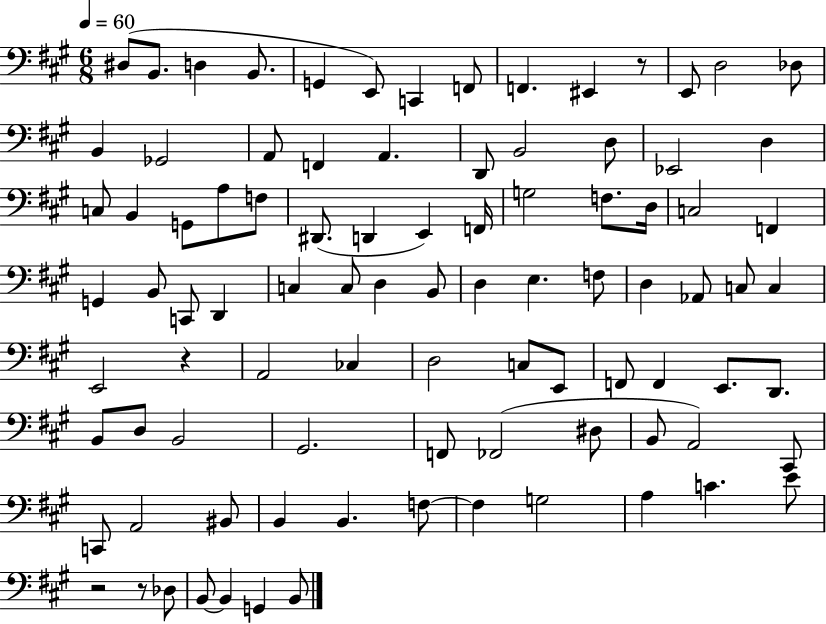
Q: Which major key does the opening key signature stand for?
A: A major